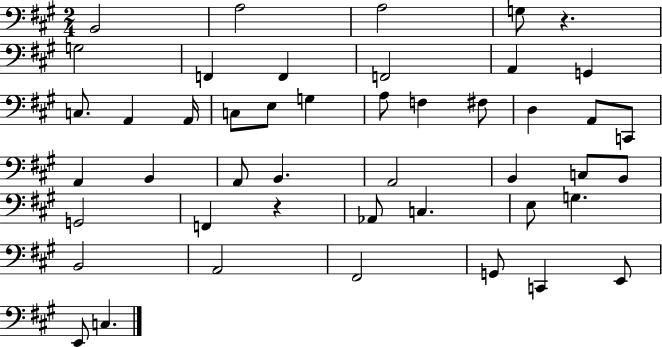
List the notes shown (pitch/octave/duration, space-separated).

B2/h A3/h A3/h G3/e R/q. G3/h F2/q F2/q F2/h A2/q G2/q C3/e. A2/q A2/s C3/e E3/e G3/q A3/e F3/q F#3/e D3/q A2/e C2/e A2/q B2/q A2/e B2/q. A2/h B2/q C3/e B2/e G2/h F2/q R/q Ab2/e C3/q. E3/e G3/q. B2/h A2/h F#2/h G2/e C2/q E2/e E2/e C3/q.